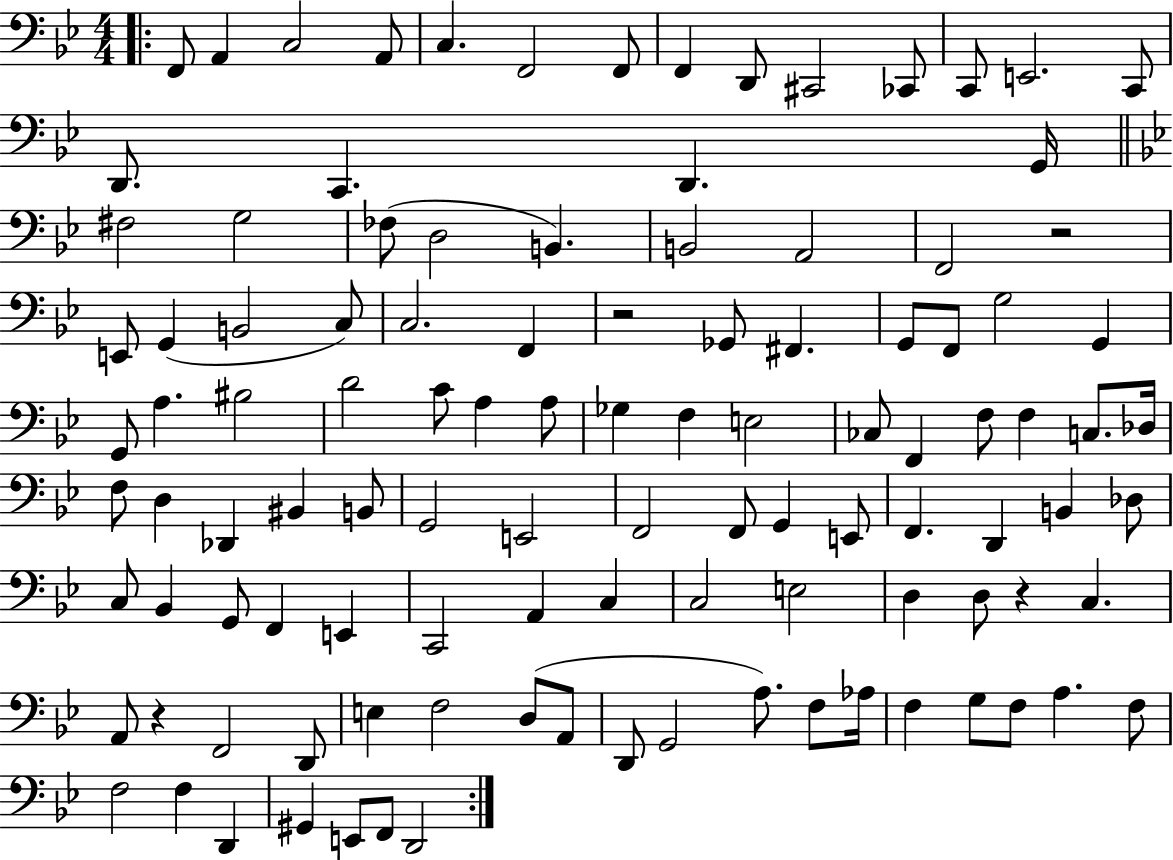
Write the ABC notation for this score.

X:1
T:
M:4/4
L:1/8
K:Bb clef=bass
|: F,, A,,2 C,4 A,, | C,3 F,,4 F,, | F,,2 D,, ^C,,4 _C,, | C,, =E,,6 C,, |
D,,3/2 C,,3 D,,3 G,,/2 ||
K:Bb clef=bass
^F,4 G,4 | (_F, D,4 =B,,3) | =B,,4 A,,4 | F,,4 z4 |
=E,, (G,,2 =B,,4 C,) | C,6 F,,2 | z4 _G,, ^F,,3 | G,, F,, G,4 G,,2 |
G,, A,3 ^B,4 | D4 C A,2 A, | _G,2 F,2 =E,4 | _C, F,,2 F, F,2 =C,3/2 _D,/2 |
F, D,2 _D,,2 ^B,,2 =B,, | G,,4 =E,,4 | F,,4 F,, G,,2 =E,, | F,,3 D,,2 =B,,2 _D, |
C, B,,2 G,, F,,2 =E,,2 | C,,4 A,,2 C,2 | C,4 =E,4 | D,2 D, z2 C,3 |
A,, z2 F,,4 D,, | =E,2 F,4 (D, A,, | D,, G,,4 A,3/2) F, _A,/2 | F,2 G, F, A,3 F, |
F,4 F,2 D,,2 | ^G,,2 =E,, F,, D,,4 :|